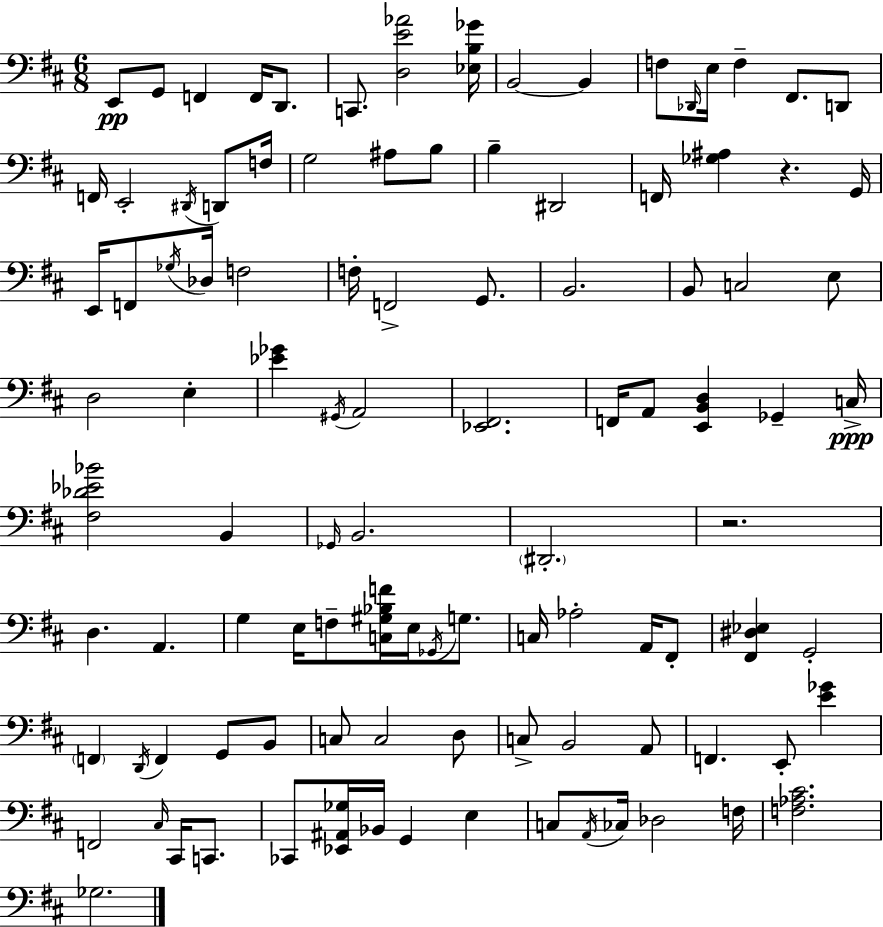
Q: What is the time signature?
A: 6/8